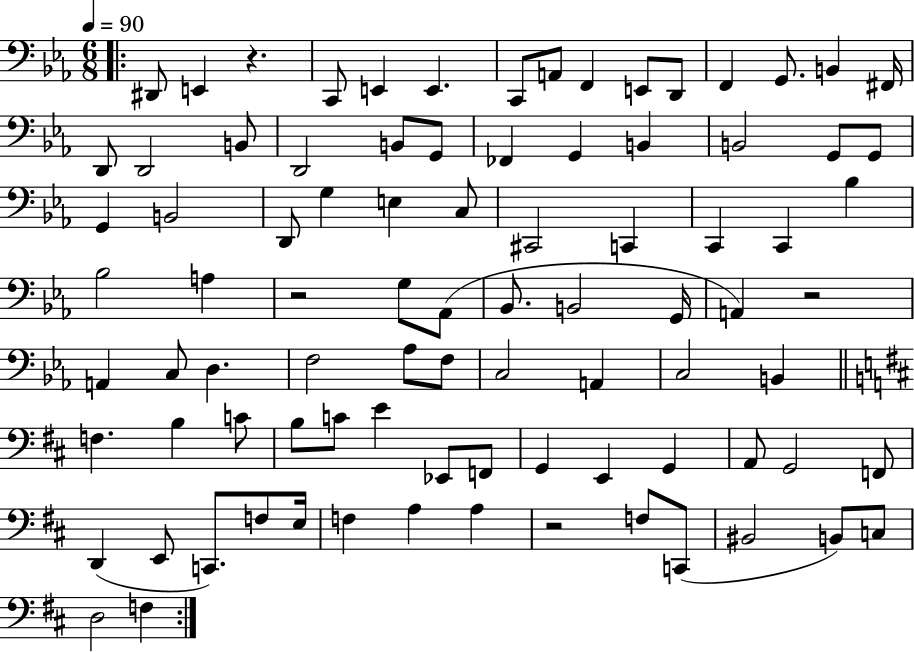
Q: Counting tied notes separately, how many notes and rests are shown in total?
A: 88